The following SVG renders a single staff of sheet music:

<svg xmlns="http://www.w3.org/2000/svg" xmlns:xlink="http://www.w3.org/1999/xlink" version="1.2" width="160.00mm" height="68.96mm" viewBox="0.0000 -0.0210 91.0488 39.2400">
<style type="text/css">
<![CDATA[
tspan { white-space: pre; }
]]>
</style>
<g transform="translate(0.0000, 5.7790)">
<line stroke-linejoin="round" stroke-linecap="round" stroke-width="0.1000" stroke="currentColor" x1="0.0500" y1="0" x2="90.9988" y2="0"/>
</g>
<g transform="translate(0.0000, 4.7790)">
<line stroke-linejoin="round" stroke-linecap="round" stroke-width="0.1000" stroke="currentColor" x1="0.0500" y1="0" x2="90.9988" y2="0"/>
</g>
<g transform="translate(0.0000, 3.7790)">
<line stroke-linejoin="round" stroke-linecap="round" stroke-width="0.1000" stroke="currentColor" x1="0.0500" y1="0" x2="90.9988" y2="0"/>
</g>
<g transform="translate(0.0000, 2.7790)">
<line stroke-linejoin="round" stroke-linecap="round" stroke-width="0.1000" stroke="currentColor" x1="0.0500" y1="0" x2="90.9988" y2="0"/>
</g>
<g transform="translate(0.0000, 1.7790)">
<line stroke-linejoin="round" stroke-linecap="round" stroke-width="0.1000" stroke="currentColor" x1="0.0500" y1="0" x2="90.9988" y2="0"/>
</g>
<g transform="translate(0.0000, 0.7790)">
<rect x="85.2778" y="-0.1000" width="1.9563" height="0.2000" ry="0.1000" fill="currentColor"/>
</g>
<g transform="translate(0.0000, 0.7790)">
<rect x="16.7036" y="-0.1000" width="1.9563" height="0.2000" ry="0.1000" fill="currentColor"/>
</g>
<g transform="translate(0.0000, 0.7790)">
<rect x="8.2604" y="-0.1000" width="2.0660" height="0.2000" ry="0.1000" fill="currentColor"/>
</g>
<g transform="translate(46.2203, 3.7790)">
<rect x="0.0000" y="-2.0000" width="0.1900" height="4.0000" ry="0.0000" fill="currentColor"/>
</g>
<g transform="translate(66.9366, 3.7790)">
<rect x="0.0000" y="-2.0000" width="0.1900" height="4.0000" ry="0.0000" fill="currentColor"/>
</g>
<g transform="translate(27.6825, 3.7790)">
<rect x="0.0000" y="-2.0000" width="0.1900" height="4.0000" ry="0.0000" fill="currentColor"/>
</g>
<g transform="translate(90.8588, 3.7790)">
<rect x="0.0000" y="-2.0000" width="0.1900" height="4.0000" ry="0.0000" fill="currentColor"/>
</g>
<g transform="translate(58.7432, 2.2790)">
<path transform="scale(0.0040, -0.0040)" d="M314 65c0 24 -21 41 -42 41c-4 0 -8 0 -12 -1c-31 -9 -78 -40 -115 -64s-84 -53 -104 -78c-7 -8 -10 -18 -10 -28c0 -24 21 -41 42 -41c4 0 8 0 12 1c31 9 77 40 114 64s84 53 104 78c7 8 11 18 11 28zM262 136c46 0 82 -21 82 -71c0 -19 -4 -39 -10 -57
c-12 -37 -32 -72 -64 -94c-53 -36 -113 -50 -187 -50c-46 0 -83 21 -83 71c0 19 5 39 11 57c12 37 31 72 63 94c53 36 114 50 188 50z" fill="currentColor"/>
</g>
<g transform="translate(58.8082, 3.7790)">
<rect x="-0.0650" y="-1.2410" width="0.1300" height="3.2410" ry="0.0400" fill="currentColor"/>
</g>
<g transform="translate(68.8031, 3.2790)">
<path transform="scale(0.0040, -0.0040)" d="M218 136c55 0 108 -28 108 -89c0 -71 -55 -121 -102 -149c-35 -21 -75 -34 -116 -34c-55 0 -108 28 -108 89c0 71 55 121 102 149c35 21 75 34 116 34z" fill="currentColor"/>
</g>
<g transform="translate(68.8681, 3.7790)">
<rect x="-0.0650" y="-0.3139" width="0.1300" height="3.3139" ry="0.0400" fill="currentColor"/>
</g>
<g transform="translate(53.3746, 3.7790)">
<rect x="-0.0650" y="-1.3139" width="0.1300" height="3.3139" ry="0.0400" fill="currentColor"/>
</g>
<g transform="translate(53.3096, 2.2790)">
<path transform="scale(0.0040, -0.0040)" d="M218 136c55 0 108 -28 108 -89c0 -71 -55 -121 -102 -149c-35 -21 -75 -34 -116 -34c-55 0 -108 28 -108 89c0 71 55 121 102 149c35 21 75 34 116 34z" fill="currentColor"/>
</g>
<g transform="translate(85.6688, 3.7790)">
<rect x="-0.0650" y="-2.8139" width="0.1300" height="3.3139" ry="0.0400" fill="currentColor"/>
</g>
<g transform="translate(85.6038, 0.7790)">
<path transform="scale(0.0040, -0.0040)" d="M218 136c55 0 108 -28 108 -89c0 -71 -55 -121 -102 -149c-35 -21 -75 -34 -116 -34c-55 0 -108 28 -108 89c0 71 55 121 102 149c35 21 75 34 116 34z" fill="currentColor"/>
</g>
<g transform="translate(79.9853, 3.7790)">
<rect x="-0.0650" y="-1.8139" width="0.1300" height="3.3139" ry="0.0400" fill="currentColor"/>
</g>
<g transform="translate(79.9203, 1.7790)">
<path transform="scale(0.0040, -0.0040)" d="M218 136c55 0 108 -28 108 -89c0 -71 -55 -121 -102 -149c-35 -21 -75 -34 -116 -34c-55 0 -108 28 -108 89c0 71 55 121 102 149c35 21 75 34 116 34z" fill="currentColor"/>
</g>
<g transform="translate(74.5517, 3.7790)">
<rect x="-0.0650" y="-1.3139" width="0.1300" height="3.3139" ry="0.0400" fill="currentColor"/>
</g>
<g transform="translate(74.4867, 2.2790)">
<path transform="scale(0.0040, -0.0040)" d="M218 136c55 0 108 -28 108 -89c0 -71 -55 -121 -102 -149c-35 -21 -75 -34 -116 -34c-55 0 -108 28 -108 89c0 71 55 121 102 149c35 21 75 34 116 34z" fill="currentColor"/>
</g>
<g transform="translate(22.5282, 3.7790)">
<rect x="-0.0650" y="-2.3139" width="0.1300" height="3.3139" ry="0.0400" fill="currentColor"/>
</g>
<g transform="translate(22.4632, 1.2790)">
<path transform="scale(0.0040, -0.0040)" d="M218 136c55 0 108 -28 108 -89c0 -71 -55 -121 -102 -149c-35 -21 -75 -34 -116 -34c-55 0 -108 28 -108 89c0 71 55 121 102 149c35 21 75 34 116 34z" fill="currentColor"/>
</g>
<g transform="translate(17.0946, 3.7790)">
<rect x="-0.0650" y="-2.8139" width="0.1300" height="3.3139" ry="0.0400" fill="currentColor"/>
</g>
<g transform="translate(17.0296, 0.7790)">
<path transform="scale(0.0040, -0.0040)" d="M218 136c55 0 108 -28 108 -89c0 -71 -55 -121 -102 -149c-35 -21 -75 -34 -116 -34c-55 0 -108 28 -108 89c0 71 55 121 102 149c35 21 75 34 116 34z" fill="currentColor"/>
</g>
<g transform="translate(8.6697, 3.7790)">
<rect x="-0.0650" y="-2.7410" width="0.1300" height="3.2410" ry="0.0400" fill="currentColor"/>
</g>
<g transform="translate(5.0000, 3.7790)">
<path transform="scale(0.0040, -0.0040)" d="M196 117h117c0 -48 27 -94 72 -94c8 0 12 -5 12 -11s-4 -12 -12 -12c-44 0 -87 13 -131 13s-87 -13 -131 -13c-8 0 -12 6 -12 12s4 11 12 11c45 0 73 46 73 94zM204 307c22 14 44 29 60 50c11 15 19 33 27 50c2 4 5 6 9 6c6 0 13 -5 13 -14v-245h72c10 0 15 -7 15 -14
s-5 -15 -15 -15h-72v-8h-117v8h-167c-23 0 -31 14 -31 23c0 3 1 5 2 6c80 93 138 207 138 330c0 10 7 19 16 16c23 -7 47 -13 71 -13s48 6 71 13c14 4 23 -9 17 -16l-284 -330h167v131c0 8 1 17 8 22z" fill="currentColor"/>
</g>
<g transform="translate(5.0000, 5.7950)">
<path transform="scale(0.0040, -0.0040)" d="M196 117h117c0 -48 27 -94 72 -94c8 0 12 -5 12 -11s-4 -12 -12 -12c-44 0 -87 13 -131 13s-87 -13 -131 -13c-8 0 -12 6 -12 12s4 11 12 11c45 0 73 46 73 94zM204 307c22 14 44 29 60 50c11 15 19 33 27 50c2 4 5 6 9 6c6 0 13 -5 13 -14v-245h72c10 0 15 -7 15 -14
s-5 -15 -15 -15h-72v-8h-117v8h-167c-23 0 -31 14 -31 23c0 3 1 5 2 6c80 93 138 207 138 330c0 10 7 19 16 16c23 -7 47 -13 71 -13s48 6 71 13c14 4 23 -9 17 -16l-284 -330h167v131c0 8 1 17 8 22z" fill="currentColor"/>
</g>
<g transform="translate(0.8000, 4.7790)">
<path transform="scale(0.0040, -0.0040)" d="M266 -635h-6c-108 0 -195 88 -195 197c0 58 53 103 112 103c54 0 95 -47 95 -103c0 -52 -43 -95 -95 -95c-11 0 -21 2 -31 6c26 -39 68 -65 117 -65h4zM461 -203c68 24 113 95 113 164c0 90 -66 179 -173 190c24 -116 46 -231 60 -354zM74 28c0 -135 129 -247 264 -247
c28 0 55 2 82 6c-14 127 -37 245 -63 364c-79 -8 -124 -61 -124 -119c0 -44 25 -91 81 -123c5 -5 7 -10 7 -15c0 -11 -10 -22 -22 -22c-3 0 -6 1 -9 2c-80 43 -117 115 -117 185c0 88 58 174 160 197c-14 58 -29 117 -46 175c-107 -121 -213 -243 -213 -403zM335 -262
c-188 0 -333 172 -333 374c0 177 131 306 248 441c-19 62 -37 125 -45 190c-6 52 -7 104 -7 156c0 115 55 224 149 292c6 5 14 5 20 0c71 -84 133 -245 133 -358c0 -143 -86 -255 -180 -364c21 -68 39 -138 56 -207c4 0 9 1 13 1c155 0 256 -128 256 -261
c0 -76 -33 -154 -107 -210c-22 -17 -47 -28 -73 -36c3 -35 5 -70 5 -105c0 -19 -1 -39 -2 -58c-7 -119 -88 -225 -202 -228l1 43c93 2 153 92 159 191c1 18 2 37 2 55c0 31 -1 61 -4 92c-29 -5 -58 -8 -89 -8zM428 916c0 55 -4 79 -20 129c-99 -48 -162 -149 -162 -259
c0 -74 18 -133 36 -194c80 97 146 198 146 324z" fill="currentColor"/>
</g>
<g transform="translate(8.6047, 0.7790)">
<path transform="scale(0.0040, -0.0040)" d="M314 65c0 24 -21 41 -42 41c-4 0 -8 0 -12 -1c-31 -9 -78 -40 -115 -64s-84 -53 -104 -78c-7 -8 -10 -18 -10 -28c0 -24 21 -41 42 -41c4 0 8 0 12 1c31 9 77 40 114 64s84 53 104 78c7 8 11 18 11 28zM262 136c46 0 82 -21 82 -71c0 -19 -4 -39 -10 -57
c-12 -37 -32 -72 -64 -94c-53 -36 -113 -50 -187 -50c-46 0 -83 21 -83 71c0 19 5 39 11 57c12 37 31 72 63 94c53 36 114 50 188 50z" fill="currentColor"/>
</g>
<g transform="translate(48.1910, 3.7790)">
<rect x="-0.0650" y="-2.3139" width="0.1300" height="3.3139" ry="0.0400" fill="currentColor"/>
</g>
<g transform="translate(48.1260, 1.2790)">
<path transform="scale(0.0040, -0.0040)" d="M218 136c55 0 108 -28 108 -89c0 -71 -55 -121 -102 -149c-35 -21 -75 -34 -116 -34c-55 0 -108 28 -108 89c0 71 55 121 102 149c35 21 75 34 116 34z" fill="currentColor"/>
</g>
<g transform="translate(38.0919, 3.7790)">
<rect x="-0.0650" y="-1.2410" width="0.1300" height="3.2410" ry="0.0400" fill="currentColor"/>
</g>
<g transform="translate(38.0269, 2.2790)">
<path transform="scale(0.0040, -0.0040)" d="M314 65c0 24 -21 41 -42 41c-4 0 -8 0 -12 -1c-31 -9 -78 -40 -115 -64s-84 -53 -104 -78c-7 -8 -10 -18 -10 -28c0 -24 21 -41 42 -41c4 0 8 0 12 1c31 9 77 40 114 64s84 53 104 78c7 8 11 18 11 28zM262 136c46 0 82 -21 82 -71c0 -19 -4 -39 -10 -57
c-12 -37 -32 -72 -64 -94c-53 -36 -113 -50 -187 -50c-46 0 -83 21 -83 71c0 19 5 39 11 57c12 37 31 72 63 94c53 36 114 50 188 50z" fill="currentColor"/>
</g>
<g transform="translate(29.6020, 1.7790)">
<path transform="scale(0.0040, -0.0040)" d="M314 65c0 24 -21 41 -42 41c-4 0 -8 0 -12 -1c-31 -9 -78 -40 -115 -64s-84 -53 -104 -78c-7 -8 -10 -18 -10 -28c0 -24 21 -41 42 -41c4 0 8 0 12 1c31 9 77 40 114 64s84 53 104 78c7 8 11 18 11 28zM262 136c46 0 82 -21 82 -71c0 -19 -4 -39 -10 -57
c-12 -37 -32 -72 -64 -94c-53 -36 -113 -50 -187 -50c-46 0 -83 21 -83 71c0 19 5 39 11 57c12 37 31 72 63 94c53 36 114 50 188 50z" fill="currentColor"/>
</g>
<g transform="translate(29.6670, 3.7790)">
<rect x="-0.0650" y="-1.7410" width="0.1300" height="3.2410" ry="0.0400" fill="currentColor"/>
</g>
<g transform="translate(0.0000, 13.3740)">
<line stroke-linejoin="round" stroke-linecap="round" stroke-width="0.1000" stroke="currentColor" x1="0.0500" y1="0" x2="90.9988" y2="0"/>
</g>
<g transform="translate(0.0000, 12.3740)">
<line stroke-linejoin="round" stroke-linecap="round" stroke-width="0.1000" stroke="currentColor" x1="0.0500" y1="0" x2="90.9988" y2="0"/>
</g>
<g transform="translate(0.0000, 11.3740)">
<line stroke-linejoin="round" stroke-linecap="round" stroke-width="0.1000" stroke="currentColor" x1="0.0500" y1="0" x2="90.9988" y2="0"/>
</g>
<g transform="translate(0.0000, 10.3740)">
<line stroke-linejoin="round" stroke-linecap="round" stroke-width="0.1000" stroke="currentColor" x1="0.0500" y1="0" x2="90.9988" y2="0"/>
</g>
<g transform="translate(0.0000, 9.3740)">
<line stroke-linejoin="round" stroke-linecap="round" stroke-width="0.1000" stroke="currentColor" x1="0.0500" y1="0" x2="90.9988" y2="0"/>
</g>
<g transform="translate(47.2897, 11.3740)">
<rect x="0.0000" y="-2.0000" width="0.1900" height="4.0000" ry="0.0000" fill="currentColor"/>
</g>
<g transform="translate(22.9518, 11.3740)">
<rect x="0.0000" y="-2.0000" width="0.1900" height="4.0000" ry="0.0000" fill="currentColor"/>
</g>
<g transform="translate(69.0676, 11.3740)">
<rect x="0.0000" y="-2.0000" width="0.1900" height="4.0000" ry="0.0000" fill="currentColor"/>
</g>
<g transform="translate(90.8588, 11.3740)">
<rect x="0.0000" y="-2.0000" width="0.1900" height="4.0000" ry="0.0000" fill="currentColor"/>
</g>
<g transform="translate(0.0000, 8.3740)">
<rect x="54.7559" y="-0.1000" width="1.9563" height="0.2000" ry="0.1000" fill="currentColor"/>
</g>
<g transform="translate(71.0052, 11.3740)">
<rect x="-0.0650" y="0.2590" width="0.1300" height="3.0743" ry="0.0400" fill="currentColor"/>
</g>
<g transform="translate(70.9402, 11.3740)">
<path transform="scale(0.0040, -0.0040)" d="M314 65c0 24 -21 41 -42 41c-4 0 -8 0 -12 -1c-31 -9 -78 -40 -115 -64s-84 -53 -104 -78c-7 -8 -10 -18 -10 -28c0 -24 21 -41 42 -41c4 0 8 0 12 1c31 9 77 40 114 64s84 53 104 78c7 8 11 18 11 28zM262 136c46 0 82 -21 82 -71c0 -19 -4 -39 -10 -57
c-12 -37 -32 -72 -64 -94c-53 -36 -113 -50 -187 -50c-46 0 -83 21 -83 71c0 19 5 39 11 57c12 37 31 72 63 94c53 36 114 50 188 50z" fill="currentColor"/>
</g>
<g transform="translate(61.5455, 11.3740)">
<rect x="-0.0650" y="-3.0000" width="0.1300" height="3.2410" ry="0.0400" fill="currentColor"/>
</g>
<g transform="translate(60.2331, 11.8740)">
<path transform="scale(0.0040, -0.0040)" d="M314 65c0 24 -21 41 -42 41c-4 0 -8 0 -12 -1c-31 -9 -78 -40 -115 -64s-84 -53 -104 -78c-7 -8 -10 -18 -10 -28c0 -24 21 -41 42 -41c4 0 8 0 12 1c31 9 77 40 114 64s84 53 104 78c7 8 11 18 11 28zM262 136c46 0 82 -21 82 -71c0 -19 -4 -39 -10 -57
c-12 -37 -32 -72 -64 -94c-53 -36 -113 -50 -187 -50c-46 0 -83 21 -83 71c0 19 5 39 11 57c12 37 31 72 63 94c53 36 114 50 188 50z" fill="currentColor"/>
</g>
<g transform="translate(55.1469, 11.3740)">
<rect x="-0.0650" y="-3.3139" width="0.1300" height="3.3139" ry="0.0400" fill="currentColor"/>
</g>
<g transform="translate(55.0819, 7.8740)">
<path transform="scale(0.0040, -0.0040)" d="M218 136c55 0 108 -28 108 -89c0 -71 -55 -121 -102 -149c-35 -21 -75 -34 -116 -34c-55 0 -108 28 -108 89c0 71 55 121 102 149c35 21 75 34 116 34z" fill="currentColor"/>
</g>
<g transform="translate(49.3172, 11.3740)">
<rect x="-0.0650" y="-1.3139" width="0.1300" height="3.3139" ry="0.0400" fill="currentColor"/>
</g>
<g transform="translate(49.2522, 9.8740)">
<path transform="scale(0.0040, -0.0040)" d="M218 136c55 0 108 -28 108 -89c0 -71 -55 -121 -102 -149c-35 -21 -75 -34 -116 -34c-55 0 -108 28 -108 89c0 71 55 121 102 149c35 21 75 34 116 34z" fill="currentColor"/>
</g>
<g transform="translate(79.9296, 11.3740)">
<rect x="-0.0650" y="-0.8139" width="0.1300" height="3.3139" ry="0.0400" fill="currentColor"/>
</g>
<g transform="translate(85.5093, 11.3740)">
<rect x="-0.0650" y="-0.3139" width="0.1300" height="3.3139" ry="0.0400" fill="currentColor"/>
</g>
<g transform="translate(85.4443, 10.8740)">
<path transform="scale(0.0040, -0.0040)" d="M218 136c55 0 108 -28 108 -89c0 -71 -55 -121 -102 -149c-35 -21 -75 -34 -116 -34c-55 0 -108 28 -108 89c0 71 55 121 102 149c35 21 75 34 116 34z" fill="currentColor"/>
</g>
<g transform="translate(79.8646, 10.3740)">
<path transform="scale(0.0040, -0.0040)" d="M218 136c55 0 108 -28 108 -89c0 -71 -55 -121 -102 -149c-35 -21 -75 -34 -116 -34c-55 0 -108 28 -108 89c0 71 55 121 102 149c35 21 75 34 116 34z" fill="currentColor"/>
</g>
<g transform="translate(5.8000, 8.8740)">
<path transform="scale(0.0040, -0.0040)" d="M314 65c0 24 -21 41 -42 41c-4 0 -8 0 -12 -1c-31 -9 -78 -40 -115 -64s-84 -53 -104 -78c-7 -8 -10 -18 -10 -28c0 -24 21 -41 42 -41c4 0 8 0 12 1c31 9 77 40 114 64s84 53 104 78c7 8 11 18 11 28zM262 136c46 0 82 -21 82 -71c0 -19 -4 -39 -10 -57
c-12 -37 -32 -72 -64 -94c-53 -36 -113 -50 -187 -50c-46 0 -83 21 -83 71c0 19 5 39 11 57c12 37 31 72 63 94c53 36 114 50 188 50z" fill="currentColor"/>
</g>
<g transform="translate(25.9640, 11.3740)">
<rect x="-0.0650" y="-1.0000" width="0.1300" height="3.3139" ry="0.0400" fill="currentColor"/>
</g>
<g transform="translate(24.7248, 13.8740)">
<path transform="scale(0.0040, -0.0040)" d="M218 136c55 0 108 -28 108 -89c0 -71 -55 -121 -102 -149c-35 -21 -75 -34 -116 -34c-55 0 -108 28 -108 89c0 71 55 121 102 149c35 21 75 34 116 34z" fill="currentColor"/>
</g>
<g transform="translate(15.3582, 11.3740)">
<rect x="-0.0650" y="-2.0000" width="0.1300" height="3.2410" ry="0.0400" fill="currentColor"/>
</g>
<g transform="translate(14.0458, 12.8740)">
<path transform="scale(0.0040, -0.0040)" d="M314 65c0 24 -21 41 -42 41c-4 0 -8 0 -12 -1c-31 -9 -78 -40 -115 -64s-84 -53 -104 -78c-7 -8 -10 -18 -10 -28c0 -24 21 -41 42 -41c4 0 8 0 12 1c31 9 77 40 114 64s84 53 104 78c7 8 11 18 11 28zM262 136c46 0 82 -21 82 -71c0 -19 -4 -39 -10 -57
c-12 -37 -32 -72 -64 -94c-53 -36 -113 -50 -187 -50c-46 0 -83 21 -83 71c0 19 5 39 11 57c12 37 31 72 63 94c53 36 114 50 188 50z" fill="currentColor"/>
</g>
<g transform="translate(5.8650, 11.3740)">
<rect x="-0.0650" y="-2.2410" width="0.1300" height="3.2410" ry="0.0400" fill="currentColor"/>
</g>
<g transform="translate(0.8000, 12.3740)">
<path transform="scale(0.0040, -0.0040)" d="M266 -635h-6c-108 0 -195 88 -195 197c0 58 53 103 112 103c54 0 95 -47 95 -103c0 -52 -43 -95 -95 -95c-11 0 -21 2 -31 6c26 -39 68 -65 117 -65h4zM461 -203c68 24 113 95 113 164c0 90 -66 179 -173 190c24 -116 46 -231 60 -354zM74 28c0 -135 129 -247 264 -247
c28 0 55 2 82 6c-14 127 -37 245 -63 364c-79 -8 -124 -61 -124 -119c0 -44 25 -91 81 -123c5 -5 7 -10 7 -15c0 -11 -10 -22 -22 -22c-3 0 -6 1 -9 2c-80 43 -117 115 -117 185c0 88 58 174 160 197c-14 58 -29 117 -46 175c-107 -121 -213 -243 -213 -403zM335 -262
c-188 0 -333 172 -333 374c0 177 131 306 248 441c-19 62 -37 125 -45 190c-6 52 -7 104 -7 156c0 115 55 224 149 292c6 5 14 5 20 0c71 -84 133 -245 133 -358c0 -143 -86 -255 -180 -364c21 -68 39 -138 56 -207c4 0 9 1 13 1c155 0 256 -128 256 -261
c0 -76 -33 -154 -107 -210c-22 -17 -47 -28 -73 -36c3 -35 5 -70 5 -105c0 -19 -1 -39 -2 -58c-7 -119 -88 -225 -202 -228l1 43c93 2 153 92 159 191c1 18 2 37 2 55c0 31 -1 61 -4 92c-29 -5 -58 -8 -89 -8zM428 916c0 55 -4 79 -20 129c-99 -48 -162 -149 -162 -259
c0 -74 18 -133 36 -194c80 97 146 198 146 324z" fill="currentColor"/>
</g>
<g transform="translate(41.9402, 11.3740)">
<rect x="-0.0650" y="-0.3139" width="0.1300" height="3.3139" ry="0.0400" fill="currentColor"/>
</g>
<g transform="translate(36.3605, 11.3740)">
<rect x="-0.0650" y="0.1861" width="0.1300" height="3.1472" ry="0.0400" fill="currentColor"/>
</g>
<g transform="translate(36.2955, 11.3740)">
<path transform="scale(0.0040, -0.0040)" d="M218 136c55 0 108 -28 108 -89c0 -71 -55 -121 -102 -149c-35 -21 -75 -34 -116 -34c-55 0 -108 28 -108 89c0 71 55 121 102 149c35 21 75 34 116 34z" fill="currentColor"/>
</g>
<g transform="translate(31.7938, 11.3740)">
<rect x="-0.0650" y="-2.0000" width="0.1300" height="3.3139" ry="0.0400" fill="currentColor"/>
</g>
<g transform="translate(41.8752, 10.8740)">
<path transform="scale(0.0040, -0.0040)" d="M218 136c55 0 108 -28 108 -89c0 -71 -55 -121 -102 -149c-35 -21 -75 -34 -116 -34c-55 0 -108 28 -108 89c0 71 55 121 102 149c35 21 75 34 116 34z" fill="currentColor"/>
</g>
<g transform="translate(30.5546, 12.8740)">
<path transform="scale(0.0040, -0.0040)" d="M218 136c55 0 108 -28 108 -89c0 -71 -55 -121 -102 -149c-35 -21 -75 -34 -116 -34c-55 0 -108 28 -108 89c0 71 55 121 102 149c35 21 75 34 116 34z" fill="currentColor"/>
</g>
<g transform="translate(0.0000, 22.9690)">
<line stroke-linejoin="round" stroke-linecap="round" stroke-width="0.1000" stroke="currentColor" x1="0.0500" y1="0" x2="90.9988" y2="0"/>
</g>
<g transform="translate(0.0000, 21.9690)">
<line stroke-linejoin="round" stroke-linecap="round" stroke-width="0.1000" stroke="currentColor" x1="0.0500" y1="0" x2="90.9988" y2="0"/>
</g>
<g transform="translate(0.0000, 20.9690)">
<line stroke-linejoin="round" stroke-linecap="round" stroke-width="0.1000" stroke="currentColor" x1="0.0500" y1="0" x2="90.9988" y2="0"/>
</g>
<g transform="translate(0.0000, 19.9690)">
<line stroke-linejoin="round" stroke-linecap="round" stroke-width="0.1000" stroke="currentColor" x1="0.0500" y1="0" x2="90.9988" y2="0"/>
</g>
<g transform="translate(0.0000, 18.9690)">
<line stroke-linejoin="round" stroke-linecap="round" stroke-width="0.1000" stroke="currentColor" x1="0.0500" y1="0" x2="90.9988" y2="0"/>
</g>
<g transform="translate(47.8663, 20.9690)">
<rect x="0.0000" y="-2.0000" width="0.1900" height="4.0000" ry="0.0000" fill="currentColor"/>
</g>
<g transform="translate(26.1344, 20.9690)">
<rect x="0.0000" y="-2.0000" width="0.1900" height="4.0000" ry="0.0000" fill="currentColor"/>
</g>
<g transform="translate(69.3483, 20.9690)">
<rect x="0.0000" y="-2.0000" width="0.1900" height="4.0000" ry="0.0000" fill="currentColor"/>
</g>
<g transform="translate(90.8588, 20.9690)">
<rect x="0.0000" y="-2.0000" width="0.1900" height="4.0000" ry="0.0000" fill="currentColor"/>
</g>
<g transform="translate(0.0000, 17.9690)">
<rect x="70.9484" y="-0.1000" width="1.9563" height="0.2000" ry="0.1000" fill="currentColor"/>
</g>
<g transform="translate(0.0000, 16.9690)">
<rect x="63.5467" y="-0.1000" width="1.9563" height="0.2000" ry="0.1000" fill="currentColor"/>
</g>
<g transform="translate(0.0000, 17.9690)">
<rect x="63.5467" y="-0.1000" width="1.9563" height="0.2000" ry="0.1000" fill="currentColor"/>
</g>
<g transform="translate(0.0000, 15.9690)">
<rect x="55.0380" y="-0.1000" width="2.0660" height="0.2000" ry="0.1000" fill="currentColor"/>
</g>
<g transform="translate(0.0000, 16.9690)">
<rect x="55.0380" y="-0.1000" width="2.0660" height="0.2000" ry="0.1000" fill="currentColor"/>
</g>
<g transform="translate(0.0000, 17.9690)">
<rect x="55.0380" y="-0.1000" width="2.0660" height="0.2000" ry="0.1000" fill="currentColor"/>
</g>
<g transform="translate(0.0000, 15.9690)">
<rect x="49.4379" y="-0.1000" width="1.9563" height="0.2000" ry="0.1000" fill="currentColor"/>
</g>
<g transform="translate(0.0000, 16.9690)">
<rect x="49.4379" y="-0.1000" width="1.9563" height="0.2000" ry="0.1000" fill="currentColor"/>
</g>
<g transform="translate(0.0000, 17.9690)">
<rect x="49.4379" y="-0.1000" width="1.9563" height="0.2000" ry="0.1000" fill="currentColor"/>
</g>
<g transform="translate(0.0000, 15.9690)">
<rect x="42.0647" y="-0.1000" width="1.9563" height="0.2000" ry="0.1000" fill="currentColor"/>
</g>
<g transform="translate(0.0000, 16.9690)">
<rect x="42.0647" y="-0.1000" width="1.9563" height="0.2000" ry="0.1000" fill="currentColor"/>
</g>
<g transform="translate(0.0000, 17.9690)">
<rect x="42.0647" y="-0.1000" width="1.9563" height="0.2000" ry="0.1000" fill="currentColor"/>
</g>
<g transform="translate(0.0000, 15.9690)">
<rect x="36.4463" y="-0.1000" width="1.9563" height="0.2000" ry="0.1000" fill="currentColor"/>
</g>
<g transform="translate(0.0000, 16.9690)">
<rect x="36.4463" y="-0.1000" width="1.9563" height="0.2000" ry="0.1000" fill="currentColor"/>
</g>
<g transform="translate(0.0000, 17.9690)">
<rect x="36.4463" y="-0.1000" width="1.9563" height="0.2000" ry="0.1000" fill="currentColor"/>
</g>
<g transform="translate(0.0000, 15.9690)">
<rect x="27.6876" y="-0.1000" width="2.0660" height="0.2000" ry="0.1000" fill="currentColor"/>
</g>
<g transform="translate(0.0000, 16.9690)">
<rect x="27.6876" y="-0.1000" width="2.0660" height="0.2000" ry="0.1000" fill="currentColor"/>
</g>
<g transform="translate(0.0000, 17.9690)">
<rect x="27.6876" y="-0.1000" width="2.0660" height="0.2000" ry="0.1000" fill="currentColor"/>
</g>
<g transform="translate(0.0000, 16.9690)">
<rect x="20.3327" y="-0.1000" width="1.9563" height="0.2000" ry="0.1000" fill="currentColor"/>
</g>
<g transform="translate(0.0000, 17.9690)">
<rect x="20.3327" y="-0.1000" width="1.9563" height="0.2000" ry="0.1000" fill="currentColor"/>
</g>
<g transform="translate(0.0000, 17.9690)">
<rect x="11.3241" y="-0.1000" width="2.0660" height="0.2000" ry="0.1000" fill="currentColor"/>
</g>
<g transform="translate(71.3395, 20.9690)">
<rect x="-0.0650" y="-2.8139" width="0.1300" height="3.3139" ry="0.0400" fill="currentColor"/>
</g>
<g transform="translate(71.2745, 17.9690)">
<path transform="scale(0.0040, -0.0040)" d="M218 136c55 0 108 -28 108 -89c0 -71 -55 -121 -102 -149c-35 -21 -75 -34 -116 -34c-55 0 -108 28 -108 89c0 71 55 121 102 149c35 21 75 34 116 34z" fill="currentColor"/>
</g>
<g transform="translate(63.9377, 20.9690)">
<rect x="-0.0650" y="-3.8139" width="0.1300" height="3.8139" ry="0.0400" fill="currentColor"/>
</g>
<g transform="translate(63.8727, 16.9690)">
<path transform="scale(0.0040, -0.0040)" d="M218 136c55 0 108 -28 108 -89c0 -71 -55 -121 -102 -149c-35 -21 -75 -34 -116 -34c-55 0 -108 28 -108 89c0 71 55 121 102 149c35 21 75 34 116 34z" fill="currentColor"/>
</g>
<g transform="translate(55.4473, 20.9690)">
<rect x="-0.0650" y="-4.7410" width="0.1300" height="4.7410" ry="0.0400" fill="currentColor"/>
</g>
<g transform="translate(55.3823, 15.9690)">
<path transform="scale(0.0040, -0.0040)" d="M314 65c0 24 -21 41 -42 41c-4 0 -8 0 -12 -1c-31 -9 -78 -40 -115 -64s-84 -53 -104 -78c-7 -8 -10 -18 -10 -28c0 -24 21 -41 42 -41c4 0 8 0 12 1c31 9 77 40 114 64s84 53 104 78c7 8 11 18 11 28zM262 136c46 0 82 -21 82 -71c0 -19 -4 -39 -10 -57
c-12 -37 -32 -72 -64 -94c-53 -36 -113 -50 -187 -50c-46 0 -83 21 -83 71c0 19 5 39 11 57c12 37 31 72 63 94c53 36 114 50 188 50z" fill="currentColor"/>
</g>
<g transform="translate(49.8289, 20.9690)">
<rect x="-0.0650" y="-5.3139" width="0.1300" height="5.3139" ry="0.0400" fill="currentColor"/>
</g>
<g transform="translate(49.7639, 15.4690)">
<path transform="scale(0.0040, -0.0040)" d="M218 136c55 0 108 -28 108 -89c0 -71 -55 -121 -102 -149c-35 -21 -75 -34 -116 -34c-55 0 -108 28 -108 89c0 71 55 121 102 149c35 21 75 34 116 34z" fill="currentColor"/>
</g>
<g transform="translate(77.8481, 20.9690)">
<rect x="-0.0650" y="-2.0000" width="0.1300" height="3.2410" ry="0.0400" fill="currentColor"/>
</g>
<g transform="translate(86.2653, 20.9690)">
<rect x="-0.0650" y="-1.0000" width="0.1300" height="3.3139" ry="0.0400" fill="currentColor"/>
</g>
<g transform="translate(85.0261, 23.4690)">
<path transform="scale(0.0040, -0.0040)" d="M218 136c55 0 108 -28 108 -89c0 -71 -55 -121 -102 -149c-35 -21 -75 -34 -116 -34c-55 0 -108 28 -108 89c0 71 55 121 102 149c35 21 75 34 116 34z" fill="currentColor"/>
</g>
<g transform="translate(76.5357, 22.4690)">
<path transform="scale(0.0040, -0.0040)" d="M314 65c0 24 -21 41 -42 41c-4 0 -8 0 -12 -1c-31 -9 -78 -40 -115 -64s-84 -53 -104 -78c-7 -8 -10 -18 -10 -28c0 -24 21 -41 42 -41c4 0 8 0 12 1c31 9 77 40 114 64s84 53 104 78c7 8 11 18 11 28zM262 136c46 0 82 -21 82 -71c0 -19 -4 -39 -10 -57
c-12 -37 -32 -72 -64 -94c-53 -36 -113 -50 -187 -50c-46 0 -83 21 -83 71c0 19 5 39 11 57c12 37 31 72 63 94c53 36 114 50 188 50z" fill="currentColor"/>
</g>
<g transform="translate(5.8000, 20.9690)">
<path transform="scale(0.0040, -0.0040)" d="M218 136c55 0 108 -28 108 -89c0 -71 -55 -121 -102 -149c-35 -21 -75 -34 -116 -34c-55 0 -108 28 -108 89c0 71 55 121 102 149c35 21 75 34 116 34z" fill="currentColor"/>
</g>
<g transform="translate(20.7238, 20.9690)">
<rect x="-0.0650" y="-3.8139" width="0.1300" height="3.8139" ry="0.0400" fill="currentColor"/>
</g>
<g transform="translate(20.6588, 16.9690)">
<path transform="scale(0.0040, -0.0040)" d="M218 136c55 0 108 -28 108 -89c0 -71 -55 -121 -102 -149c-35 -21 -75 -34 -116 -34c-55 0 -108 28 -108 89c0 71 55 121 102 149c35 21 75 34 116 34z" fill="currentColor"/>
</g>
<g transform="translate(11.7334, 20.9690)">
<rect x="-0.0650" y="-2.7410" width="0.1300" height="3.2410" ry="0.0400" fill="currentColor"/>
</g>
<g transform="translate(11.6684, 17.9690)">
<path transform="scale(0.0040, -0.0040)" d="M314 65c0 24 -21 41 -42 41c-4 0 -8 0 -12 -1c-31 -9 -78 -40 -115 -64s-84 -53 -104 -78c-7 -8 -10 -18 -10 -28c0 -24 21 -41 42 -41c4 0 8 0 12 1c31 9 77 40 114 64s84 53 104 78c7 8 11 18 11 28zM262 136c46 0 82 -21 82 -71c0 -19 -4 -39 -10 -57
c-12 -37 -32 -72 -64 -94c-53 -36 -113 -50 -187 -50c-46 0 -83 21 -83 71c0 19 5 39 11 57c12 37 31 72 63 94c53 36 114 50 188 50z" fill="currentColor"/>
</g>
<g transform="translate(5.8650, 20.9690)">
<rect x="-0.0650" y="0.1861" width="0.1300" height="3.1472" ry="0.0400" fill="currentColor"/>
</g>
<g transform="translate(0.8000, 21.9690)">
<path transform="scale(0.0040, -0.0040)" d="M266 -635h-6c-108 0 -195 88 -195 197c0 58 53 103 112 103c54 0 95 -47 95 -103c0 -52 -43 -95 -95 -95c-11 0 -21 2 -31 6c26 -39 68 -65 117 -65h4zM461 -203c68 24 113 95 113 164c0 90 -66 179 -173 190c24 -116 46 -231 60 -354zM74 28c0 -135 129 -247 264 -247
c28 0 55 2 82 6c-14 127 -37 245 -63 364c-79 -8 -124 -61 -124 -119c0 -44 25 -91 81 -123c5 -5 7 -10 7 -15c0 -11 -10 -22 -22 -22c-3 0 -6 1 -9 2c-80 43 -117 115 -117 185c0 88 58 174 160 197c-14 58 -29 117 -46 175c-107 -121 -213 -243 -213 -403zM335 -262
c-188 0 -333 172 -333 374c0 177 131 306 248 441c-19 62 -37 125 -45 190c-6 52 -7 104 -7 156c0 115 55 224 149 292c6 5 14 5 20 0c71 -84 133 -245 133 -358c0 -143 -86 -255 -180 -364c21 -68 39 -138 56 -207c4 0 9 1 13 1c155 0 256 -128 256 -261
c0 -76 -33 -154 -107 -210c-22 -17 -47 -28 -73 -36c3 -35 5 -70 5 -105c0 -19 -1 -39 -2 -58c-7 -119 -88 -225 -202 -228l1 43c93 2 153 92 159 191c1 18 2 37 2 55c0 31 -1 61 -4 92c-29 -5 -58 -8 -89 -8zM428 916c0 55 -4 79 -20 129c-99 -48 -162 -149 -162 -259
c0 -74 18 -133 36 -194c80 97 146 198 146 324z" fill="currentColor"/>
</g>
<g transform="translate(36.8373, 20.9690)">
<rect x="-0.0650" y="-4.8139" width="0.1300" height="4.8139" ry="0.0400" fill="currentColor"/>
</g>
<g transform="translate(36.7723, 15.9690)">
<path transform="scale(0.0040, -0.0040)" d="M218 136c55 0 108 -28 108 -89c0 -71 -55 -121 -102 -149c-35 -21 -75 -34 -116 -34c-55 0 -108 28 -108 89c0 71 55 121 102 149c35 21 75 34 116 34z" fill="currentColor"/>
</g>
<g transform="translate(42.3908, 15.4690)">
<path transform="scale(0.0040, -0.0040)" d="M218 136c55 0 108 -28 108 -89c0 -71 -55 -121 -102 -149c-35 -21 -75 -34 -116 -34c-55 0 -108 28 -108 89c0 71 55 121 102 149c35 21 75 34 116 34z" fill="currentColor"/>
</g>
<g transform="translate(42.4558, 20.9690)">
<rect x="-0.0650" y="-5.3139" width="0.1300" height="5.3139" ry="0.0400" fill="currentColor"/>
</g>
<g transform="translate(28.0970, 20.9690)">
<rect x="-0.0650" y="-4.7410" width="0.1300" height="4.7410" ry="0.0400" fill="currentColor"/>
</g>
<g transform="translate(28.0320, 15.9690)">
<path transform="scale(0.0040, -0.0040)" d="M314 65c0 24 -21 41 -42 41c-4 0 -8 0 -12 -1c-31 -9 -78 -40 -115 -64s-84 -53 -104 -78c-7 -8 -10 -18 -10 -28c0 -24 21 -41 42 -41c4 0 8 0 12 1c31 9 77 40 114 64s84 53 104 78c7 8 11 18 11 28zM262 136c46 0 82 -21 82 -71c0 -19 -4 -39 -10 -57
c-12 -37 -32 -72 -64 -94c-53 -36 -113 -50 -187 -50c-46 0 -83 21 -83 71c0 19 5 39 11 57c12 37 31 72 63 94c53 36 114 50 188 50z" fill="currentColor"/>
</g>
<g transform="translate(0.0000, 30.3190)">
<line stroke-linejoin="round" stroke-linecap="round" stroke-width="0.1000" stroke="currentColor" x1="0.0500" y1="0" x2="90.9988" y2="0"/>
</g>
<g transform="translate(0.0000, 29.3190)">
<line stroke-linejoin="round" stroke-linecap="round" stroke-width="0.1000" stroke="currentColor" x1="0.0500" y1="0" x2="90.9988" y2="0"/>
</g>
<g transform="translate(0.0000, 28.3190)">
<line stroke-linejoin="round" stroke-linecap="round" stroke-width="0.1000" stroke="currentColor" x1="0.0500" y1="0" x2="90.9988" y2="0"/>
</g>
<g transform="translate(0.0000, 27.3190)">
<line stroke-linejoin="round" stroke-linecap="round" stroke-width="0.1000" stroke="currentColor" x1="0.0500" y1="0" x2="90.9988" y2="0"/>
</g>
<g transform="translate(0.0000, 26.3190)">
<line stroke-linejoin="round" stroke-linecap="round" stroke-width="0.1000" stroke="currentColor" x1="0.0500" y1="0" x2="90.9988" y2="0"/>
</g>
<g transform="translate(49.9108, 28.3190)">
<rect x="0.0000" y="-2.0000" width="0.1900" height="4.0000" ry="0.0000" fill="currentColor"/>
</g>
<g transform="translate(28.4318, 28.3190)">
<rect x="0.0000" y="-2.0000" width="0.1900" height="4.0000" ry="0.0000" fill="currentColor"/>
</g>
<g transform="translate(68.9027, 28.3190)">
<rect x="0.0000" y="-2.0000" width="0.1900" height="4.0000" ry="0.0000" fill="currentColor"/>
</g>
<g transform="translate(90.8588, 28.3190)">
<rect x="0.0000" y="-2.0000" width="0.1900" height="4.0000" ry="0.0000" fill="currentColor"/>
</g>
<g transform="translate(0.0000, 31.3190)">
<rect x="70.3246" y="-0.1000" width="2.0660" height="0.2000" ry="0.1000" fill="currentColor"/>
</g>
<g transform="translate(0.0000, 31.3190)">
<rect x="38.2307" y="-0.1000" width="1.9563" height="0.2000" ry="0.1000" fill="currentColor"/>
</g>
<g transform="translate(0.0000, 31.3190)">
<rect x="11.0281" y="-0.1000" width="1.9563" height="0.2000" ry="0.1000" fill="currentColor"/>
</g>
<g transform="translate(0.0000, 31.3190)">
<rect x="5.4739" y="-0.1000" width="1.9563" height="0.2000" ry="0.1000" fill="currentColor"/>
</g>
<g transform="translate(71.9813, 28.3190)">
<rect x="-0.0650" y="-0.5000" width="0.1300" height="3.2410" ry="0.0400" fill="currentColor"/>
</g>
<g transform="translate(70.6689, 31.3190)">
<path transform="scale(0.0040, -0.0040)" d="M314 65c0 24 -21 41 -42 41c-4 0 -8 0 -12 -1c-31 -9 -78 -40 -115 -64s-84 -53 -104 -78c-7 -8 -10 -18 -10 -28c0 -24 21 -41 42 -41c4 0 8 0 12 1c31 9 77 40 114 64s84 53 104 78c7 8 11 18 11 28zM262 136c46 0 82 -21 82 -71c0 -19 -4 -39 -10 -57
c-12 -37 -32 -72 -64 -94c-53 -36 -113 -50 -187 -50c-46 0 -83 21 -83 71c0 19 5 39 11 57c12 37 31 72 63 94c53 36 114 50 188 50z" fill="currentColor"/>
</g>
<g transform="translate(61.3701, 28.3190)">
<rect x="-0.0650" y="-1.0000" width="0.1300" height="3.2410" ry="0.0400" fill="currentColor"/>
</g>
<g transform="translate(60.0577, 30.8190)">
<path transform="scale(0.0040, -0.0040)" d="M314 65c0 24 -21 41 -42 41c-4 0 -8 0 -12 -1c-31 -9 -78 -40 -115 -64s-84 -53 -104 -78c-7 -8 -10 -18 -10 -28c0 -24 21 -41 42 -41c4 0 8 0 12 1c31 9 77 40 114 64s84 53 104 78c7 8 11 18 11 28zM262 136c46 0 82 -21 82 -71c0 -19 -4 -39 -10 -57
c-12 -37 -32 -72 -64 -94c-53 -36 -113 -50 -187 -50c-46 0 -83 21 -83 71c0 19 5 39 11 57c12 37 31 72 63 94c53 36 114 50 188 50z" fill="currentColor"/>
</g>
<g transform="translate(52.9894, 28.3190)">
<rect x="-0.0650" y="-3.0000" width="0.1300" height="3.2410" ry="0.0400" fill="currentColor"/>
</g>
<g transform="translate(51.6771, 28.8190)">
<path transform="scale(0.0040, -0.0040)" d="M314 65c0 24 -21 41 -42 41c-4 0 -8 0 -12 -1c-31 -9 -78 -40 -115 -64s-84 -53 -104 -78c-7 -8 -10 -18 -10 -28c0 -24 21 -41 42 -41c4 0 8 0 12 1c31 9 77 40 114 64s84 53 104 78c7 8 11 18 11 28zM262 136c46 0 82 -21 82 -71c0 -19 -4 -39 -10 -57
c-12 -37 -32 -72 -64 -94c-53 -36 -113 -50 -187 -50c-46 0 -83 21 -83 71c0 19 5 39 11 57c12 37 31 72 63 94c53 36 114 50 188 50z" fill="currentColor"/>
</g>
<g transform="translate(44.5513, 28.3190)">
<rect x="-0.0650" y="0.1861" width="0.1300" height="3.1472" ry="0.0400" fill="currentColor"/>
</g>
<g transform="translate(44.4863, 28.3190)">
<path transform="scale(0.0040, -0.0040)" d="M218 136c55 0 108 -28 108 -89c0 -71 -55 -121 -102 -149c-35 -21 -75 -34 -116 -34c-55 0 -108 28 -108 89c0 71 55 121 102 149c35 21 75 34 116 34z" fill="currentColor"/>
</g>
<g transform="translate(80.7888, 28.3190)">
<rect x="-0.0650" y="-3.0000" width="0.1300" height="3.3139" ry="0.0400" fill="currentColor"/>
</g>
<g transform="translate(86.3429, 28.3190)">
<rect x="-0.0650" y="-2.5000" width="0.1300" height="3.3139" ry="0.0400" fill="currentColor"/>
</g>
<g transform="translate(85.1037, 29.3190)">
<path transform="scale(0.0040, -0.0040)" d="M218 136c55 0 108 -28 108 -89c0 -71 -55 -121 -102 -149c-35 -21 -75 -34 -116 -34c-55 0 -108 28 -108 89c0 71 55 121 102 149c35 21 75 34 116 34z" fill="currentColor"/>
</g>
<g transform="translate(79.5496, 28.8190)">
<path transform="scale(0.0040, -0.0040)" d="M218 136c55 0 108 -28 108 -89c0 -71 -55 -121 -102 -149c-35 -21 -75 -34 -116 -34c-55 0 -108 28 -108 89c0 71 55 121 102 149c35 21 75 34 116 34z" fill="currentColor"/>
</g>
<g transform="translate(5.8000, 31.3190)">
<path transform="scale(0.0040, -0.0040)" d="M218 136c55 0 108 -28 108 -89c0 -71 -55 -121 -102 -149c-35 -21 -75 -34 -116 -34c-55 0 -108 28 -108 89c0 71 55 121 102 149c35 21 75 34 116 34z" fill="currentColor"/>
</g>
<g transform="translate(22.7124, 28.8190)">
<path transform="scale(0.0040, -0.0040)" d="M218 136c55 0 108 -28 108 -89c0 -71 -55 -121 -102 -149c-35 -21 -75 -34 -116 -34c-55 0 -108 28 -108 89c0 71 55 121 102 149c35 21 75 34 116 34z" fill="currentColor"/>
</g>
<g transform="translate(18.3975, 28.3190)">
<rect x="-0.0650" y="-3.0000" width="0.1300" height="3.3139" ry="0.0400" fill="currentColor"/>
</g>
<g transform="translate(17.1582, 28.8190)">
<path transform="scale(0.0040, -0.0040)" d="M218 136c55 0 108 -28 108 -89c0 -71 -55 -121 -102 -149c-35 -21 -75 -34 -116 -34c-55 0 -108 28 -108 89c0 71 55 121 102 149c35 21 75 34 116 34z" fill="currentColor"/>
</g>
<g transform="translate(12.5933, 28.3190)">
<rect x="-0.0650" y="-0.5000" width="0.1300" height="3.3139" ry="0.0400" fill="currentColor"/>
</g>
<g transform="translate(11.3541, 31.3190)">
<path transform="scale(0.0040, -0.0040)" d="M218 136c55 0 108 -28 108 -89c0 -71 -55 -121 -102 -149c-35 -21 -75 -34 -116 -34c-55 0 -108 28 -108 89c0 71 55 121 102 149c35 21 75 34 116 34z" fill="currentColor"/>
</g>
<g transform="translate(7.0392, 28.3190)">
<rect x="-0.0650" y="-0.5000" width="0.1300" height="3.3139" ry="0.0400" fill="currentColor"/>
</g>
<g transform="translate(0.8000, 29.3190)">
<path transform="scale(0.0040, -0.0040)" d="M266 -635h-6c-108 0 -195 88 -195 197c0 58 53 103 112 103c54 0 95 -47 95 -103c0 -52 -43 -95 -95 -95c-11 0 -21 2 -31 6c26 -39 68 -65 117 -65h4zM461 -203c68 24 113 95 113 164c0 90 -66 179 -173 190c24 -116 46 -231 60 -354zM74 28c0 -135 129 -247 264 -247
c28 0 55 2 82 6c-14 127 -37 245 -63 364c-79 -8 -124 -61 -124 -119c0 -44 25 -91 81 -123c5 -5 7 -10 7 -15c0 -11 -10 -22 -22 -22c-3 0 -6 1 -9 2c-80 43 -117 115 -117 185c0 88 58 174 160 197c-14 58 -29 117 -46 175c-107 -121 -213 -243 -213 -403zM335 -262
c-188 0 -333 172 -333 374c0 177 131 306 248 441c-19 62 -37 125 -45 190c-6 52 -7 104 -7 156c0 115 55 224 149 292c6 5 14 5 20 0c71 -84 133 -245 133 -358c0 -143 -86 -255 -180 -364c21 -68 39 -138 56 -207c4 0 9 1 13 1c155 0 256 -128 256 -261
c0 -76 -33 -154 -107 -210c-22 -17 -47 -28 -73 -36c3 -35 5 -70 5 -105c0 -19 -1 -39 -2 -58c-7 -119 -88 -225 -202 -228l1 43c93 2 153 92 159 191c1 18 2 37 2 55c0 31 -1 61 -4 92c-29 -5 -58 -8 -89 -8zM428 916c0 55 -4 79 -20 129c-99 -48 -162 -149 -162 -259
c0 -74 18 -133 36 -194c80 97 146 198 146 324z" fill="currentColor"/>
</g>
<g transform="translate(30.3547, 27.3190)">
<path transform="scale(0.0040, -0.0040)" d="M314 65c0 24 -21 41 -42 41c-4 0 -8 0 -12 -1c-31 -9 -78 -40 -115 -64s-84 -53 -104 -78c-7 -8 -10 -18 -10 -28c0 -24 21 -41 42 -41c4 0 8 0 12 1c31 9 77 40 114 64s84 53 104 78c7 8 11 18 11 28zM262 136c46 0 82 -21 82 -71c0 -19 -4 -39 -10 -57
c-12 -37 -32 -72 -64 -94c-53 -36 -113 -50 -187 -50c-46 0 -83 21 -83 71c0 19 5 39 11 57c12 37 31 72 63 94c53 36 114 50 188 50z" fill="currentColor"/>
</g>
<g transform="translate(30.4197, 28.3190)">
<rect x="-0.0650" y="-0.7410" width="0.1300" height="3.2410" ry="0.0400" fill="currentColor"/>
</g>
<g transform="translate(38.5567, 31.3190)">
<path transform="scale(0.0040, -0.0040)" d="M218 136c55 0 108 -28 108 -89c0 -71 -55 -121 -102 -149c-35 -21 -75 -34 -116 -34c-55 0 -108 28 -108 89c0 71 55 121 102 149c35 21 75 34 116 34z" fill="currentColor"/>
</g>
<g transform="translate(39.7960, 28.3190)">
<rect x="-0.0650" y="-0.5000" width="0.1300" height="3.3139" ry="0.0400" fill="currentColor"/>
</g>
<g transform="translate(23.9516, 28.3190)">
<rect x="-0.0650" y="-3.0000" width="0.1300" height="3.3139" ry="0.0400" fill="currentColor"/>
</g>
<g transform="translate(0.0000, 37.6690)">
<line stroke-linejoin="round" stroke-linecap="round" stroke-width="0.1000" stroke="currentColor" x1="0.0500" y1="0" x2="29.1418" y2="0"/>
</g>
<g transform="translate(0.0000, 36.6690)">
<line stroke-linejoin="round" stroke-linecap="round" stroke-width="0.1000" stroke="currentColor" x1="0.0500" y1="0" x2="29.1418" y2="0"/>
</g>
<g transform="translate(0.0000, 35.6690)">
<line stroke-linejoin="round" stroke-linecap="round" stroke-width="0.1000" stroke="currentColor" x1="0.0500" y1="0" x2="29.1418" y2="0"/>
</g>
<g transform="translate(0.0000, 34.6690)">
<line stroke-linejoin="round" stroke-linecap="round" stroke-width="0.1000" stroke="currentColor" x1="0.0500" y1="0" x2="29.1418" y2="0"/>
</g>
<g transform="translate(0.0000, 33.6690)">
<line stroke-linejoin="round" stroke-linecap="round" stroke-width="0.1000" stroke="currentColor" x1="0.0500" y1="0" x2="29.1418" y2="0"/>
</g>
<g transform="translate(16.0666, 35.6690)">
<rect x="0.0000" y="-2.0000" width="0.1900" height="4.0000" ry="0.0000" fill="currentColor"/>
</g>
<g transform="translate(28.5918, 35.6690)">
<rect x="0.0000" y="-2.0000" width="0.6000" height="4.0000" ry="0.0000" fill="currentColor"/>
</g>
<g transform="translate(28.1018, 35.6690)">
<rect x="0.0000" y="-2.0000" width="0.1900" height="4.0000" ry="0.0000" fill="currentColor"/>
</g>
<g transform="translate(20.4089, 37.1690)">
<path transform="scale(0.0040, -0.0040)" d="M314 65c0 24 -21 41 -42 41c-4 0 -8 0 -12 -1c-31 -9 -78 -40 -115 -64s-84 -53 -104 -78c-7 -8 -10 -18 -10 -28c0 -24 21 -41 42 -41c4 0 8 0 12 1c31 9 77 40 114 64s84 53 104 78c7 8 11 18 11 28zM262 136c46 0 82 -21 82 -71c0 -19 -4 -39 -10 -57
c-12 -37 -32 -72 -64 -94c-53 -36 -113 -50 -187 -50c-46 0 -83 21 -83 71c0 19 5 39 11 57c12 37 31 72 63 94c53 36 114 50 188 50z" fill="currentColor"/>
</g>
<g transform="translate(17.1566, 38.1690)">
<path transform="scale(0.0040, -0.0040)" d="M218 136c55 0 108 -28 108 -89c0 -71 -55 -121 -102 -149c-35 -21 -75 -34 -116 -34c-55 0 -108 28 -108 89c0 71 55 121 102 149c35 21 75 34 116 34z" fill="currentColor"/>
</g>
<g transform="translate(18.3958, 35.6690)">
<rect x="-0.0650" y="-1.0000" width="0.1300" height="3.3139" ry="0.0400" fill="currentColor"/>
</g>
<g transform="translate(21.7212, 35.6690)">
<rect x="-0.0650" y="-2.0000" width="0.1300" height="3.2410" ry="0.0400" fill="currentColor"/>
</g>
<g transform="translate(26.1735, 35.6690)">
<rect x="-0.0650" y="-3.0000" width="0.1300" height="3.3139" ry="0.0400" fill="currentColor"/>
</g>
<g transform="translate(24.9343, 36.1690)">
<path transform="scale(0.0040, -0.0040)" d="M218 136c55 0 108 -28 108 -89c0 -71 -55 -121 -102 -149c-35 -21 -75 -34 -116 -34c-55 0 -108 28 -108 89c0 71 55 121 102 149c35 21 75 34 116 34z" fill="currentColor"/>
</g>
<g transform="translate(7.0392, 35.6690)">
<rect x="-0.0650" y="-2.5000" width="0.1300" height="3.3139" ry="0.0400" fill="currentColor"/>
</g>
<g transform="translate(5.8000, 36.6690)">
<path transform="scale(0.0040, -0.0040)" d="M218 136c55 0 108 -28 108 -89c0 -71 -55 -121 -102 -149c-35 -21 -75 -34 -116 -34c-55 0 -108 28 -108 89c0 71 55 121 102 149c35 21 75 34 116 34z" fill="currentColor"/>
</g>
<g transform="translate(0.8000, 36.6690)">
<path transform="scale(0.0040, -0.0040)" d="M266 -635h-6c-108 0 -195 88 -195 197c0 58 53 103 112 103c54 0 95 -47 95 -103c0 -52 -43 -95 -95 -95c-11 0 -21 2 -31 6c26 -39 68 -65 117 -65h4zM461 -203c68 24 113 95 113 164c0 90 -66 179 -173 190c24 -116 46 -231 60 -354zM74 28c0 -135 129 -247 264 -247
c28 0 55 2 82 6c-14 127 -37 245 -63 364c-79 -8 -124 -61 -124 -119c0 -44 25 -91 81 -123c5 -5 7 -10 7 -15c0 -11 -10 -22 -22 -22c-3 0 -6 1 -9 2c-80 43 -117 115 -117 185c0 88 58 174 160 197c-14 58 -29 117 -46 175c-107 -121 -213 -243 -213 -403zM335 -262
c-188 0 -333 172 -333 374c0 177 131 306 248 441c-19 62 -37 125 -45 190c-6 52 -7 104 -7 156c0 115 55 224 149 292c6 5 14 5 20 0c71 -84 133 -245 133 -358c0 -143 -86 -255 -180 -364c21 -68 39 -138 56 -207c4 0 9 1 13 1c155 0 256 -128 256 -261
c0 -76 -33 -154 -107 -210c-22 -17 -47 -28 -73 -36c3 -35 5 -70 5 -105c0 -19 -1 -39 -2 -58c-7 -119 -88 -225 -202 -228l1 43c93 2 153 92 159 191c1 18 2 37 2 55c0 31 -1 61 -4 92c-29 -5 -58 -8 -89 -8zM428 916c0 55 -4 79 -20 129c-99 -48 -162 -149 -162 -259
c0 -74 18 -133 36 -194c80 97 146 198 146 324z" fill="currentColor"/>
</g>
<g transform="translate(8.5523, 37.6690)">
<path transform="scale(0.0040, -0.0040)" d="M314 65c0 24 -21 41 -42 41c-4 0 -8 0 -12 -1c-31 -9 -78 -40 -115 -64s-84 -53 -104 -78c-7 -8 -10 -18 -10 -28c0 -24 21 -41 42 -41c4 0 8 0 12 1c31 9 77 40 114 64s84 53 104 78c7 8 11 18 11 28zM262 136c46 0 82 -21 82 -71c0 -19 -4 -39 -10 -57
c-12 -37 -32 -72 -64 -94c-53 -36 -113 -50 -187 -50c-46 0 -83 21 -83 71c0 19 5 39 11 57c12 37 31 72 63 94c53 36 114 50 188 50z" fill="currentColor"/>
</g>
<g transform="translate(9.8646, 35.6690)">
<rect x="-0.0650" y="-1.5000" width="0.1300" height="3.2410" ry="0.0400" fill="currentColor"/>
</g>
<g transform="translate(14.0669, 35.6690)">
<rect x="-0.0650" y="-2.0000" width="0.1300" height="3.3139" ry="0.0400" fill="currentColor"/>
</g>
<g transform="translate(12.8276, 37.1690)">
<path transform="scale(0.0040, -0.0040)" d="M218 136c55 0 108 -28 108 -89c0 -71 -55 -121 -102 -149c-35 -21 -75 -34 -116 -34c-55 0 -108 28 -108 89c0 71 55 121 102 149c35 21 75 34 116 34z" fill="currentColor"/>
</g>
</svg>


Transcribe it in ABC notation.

X:1
T:
M:4/4
L:1/8
K:C
a4 a2 g2 | f4 e4 | g2 e2 e4 | c2 e2 f2 a2 |
g4 F4 | D2 F2 B2 c2 | e2 b2 A4 | B4 d2 c2 |
B2 a4 c'2 | e'4 e'2 f'2 | f'2 e'4 c'2 | a2 F4 D2 |
C2 C2 A2 A2 | d4 C2 B2 | A4 D4 | C4 A2 G2 |
G2 E4 F2 | D2 F4 A2 |]